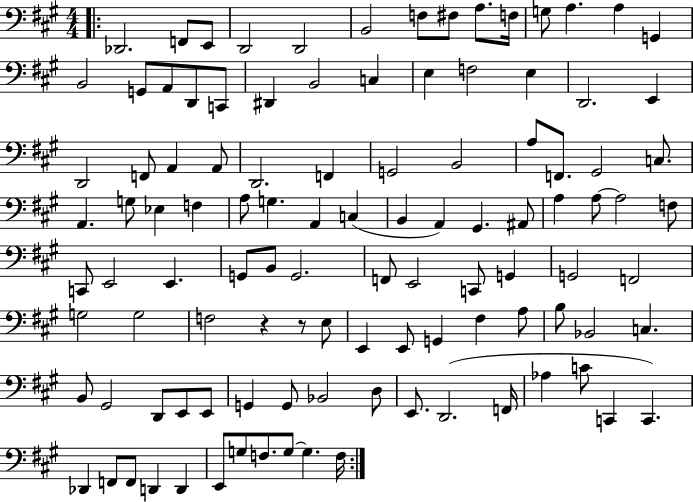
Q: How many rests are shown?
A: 2